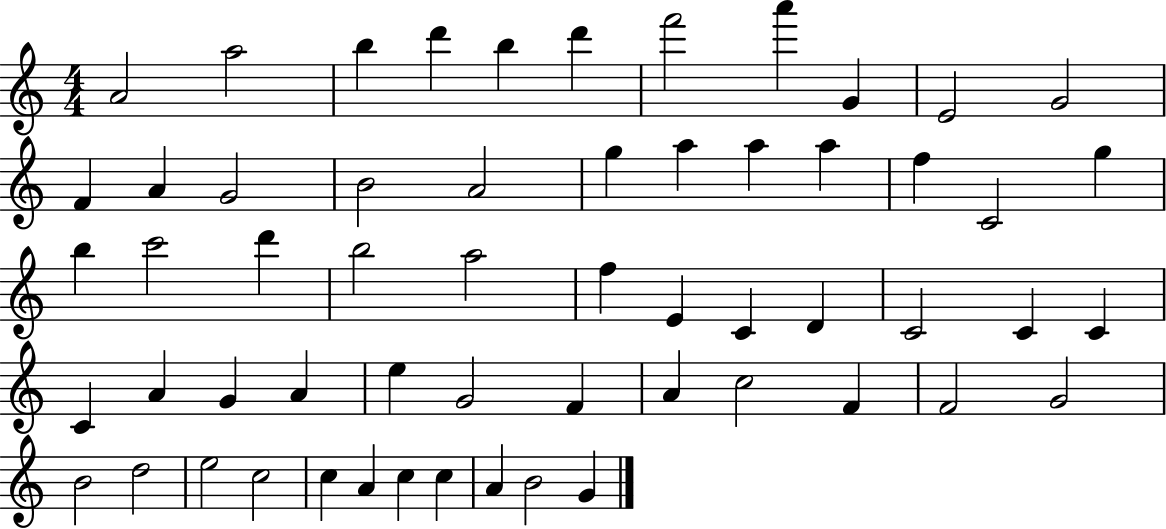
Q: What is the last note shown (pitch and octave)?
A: G4